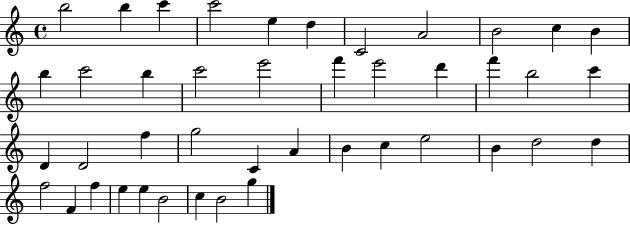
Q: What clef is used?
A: treble